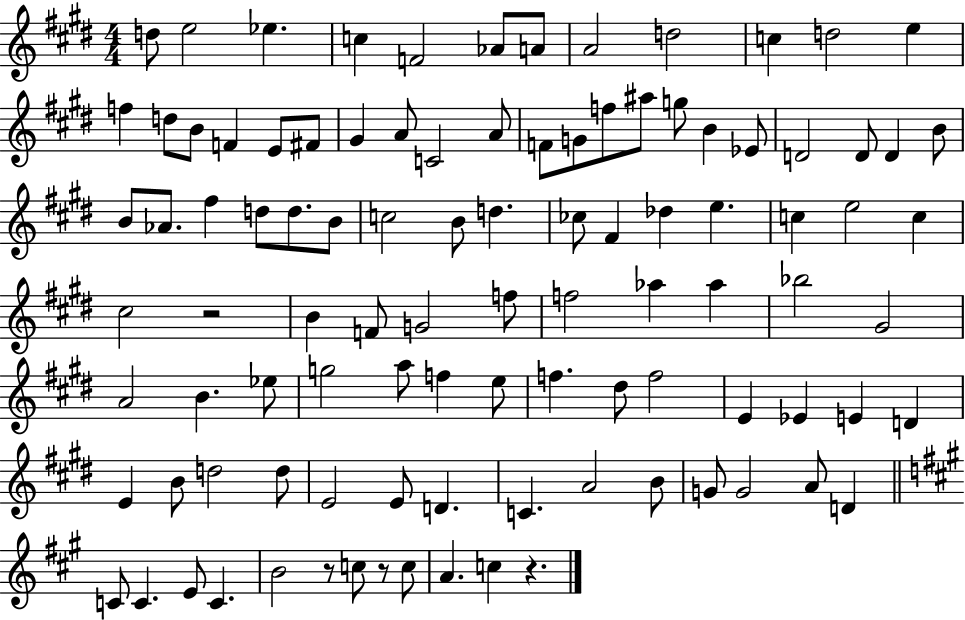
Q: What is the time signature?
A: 4/4